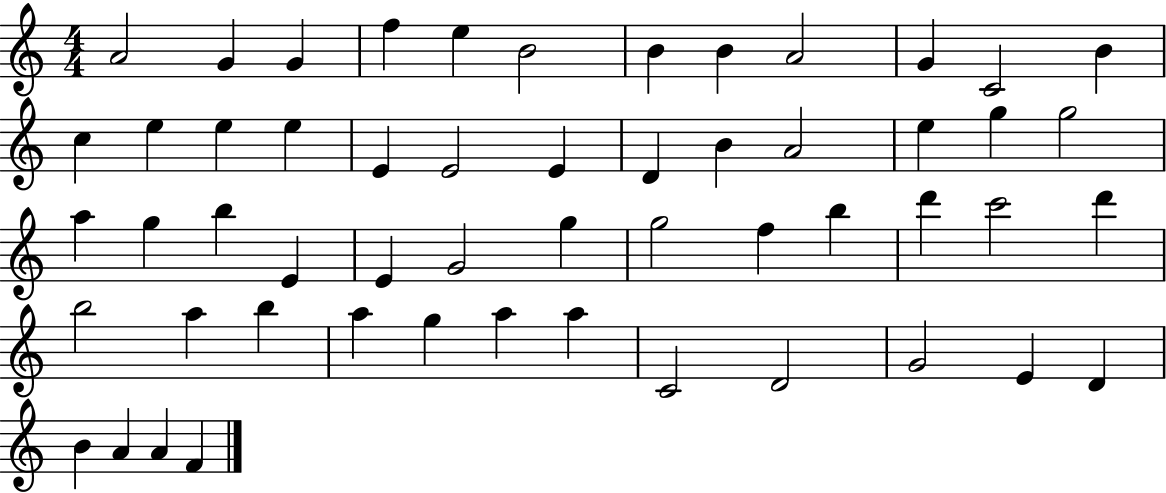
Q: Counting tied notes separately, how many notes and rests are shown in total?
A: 54